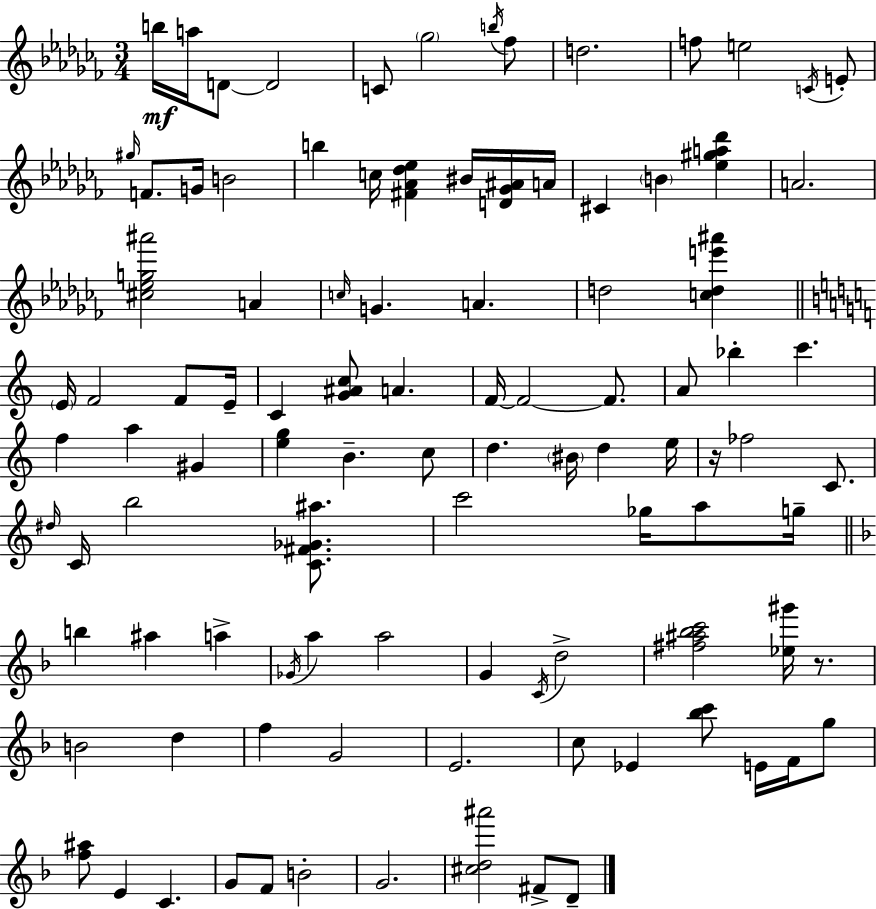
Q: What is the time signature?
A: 3/4